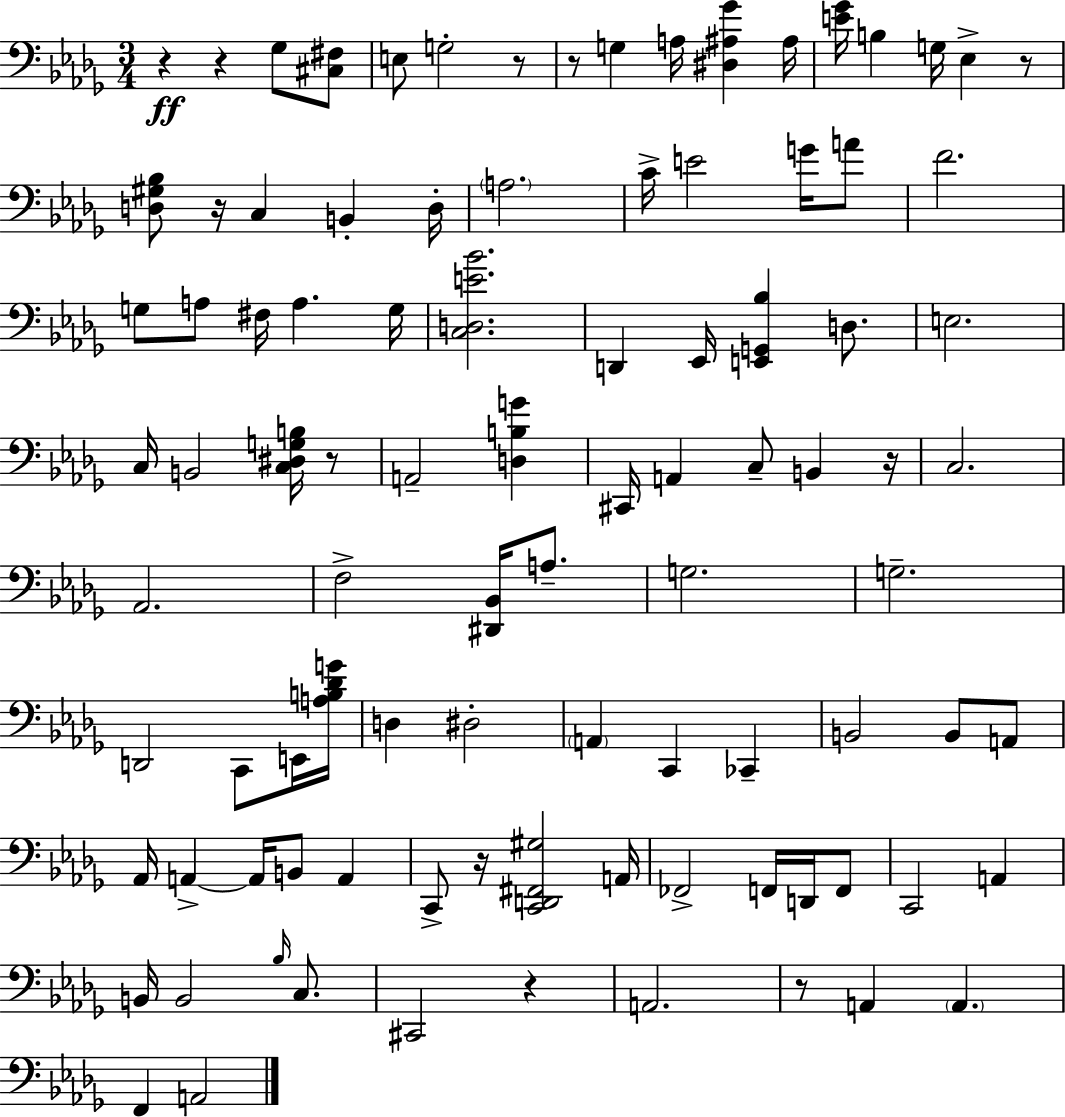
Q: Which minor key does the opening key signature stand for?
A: Bb minor